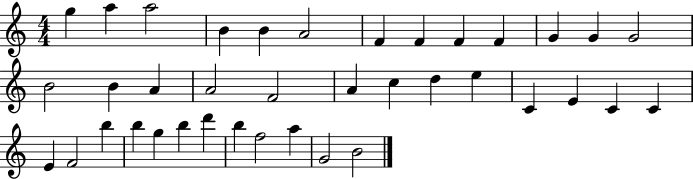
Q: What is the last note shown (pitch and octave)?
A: B4